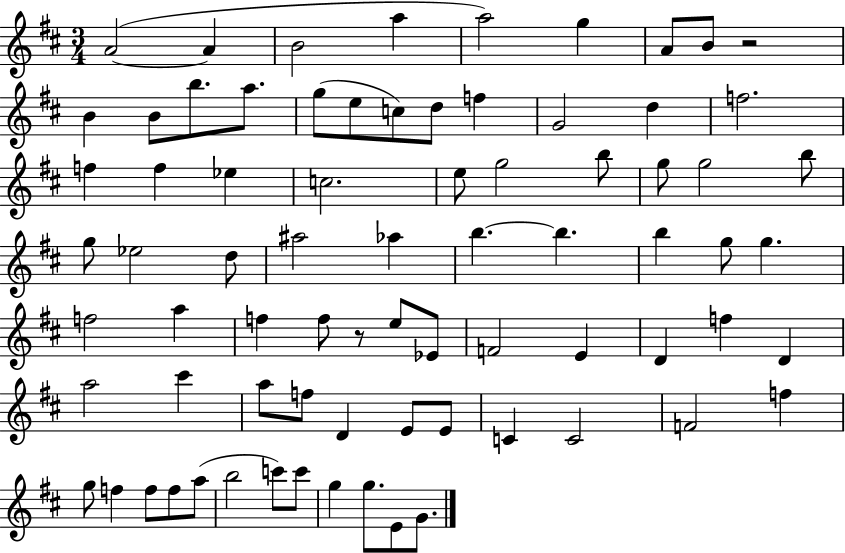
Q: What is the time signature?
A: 3/4